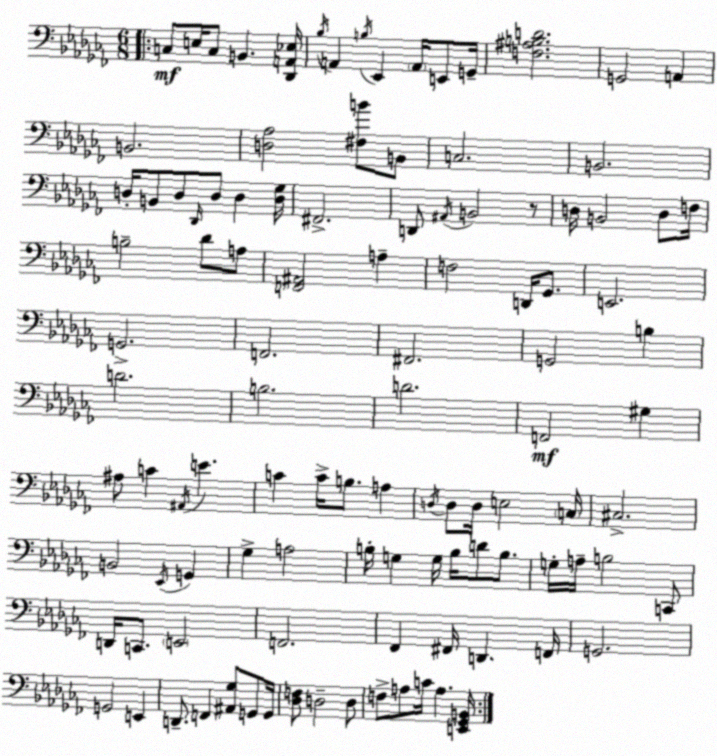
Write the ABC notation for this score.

X:1
T:
M:6/8
L:1/8
K:Abm clef=bass
|: !mf!=C, =E,/2 =C, =B,,3 [D,,=A,,_E,]/2 | {/B,/2} =A,,2 {/=B,/2} E,,2 =A,,/2 =E,, !tenuto!=G,,/2 | [=F,^A,=B,=D]6 | =G,,4 =A,,2 |
=B,,6 | [=D,A,]4 [^F,=B] =B,, | =C,6 | =B,,6 |
.=D,/2 =B,, =D, {_D,,/2} =D, =D,2 [=D,G,]/2 | !accent!^F,,6 | =D,, {/^A,,/2} =B,,4 z | =D,/2 =B,,4 =D, =F,/2 |
!tenuto!=B,4 D =A, | [=F,,^A,,]4 !tenuto!=A,2 | =F,4 =D,,/2 G,,3/2 | =E,,6 |
!accent!=G,,6 | =F,,6 | ^F,,6 | =G,,4 =B,2 |
=D6 | =B,6 | =D6 | !mf!=F,,4 ^G,2 |
^A, =C2 {/^A,,/2} =E3 | =C2 !accent!=C/2 =B,3/2 =A,2 | {/=D,/2} =D, =D,/2 =E,4 =C,/2 | !accent!^C,6 |
=B,,4 {/E,,/2} =G,,2 | !accent!G,2 =A,4 | .=B,/2 =G,2 =G,/2 =B,/2 =D =B,3/2 | .=G,/2 !tenuto!=A,/2 =B,4 =C,, |
=D,,/2 =C,,3/2 =E,,4 | =F,,6 | F,,2 ^F,,/2 =D,,3 =F,,/2 | =G,,6 |
=G,,4 =E,,2 | !tenuto!=D,,3/2 =F,,2 [^A,,G,] =G,, =G,,/2 | [D,=F,] !tenuto!=D,4 =D, | !accent!=F, =A, =C/2 =A,3 [=E,,G,,=B,,]/2 :|